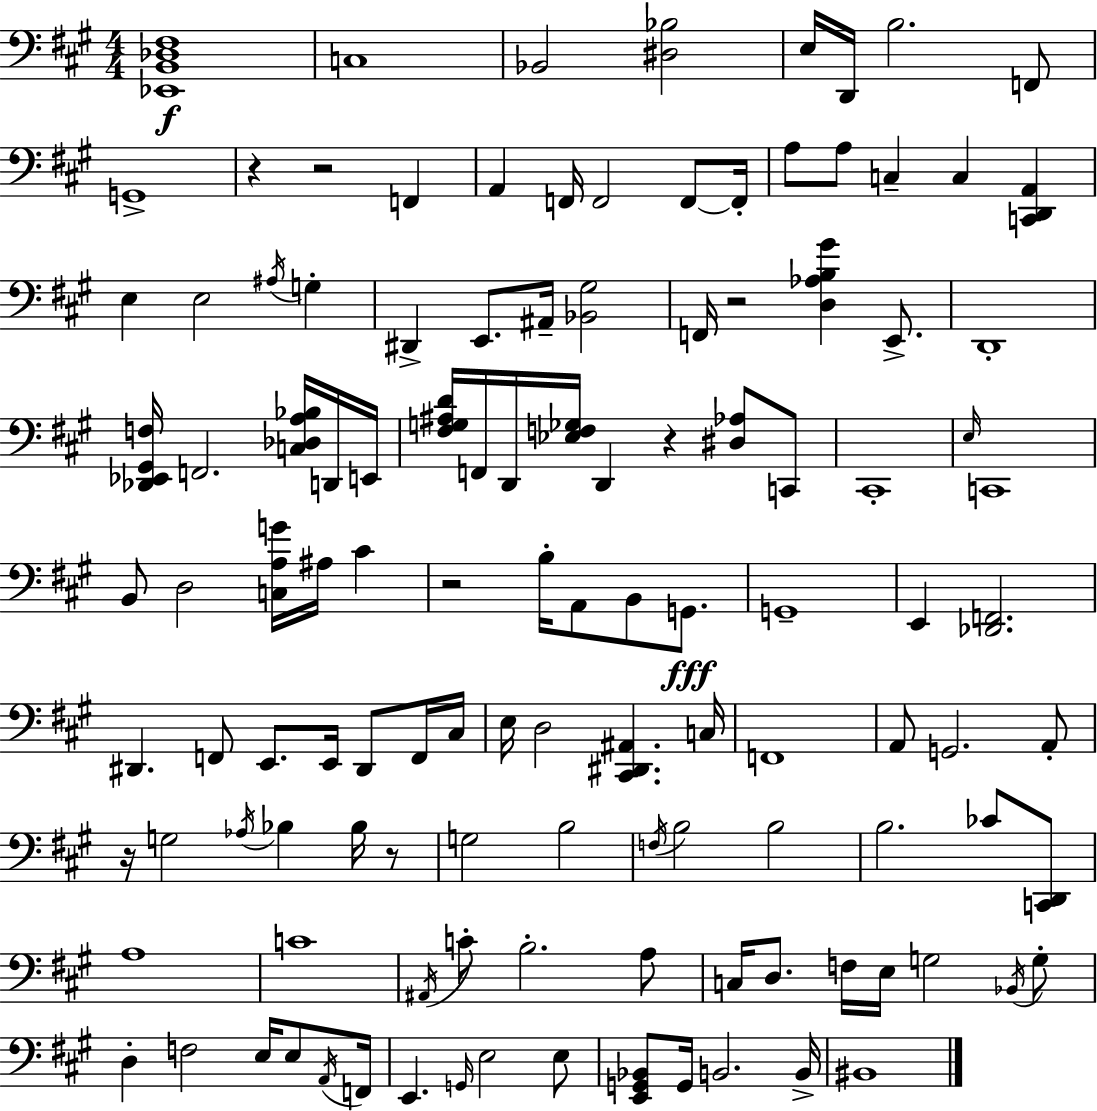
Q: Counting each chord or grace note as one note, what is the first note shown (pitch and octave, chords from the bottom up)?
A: [Eb2,B2,Db3,F#3]